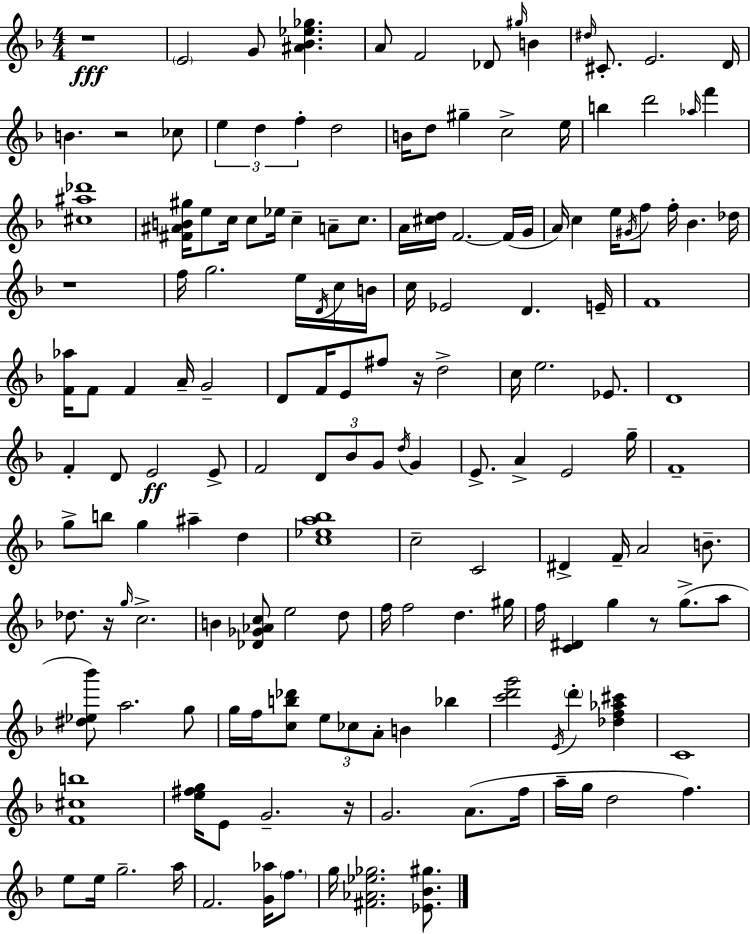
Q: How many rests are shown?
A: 7